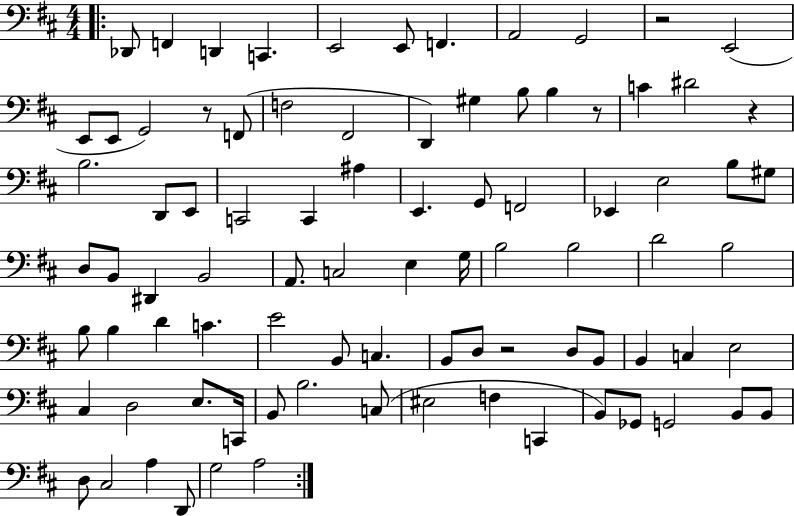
{
  \clef bass
  \numericTimeSignature
  \time 4/4
  \key d \major
  \repeat volta 2 { \bar ".|:" des,8 f,4 d,4 c,4. | e,2 e,8 f,4. | a,2 g,2 | r2 e,2( | \break e,8 e,8 g,2) r8 f,8( | f2 fis,2 | d,4) gis4 b8 b4 r8 | c'4 dis'2 r4 | \break b2. d,8 e,8 | c,2 c,4 ais4 | e,4. g,8 f,2 | ees,4 e2 b8 gis8 | \break d8 b,8 dis,4 b,2 | a,8. c2 e4 g16 | b2 b2 | d'2 b2 | \break b8 b4 d'4 c'4. | e'2 b,8 c4. | b,8 d8 r2 d8 b,8 | b,4 c4 e2 | \break cis4 d2 e8. c,16 | b,8 b2. c8( | eis2 f4 c,4 | b,8) ges,8 g,2 b,8 b,8 | \break d8 cis2 a4 d,8 | g2 a2 | }
}